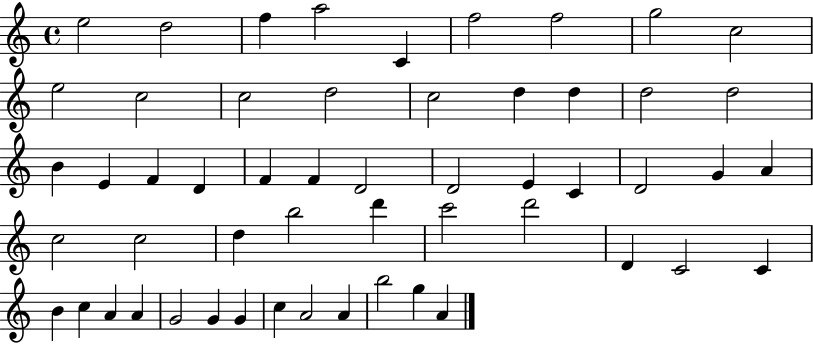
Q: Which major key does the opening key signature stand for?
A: C major